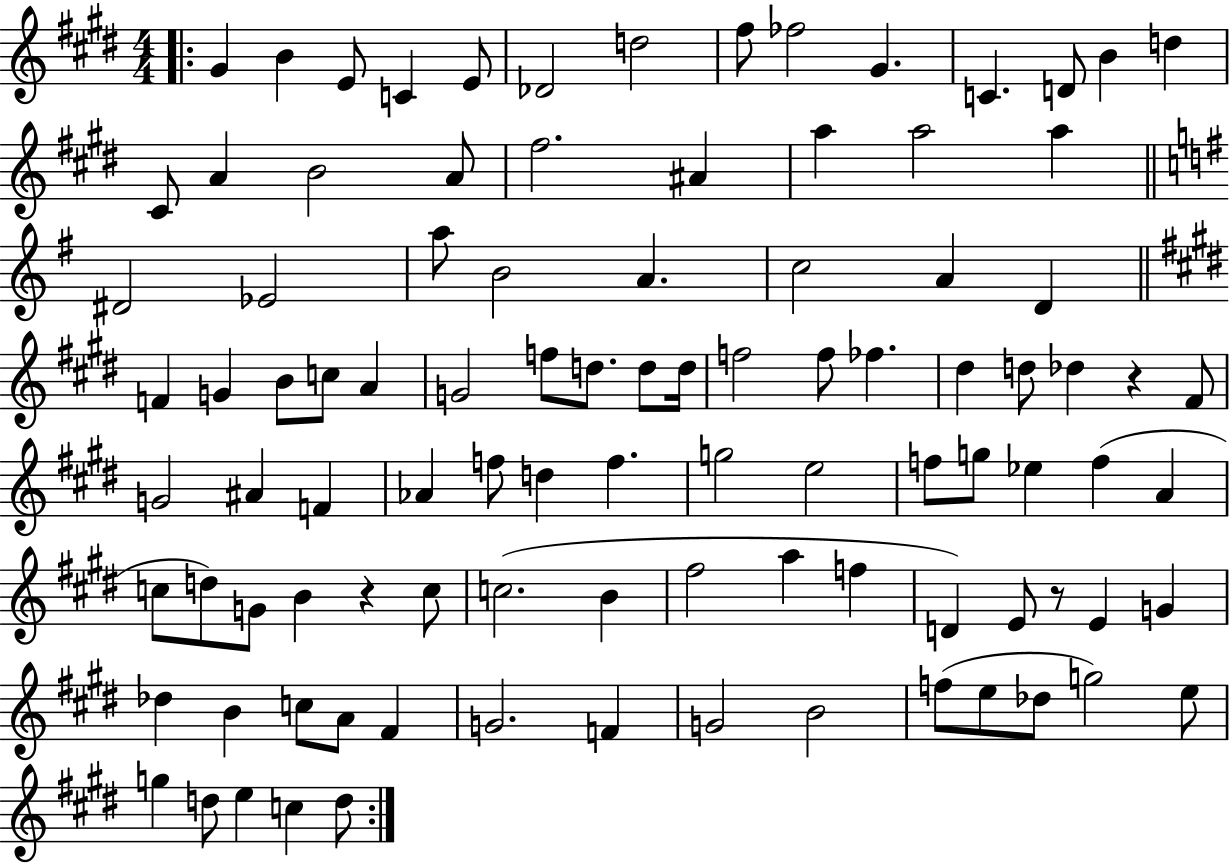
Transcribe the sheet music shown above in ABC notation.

X:1
T:
M:4/4
L:1/8
K:E
|: G2 B2 E =C2 E | _D4 =d4 | f _f4 G3 | =C3 =D B2 =d2 |
C A2 B4 A | f6 ^A2 | a2 a4 a2 ||
K:Em
^D4 _E4 | a B4 A3 | c4 A2 D2 ||
K:E
=F2 =G2 B =c A2 | =G4 =f =d3/2 =d =d/2 | =f4 =f _f3 | d2 =d _d2 z2 F |
=G4 ^A2 =F2 | _A2 =f =d2 =f3 | =g4 e4 | =f =g _e2 (=f2 A2 |
=c =d) =G B2 z2 =c | (=c6 B2 | f4 a2 =f2 | =D2) E z E2 =G2 |
_d2 B2 =c A F2 | =G6 =F2 | =G4 B4 | (=f e _d =g4) e |
=g2 =d e2 =c2 =d :|